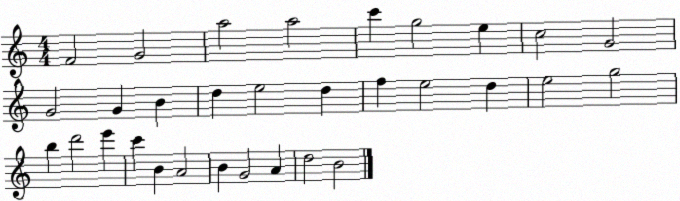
X:1
T:
M:4/4
L:1/8
K:C
F4 G4 | a4 a4 | c'2 g4 e2 | c4 G4 |
G4 G2 B2 | d2 e4 d2 | f2 e4 d2 | e4 g4 |
b2 d'4 e'2 | c'2 B2 A4 | B2 G4 A2 | d4 B4 |]